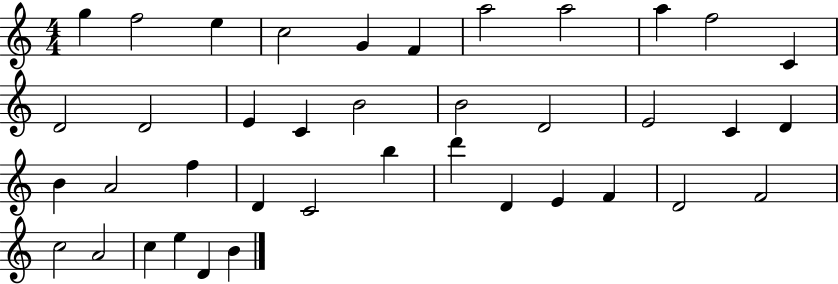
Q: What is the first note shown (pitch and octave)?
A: G5